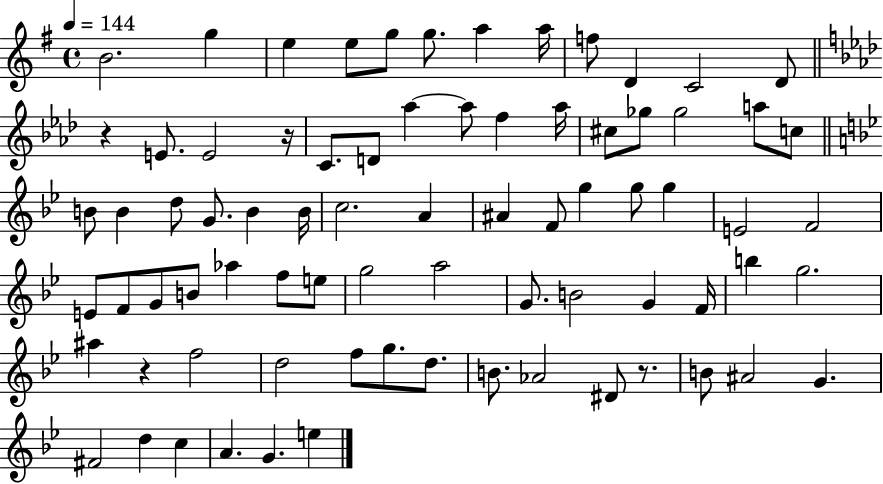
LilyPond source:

{
  \clef treble
  \time 4/4
  \defaultTimeSignature
  \key g \major
  \tempo 4 = 144
  b'2. g''4 | e''4 e''8 g''8 g''8. a''4 a''16 | f''8 d'4 c'2 d'8 | \bar "||" \break \key aes \major r4 e'8. e'2 r16 | c'8. d'8 aes''4~ aes''8 f''4 aes''16 | cis''8 ges''8 ges''2 a''8 c''8 | \bar "||" \break \key bes \major b'8 b'4 d''8 g'8. b'4 b'16 | c''2. a'4 | ais'4 f'8 g''4 g''8 g''4 | e'2 f'2 | \break e'8 f'8 g'8 b'8 aes''4 f''8 e''8 | g''2 a''2 | g'8. b'2 g'4 f'16 | b''4 g''2. | \break ais''4 r4 f''2 | d''2 f''8 g''8. d''8. | b'8. aes'2 dis'8 r8. | b'8 ais'2 g'4. | \break fis'2 d''4 c''4 | a'4. g'4. e''4 | \bar "|."
}